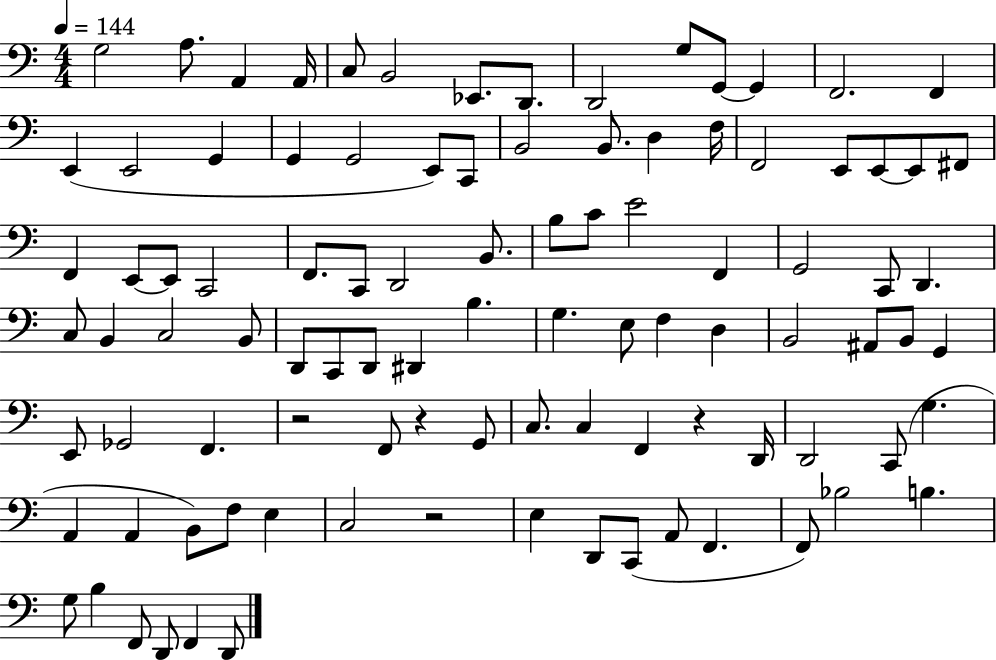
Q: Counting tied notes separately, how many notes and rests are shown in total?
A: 98